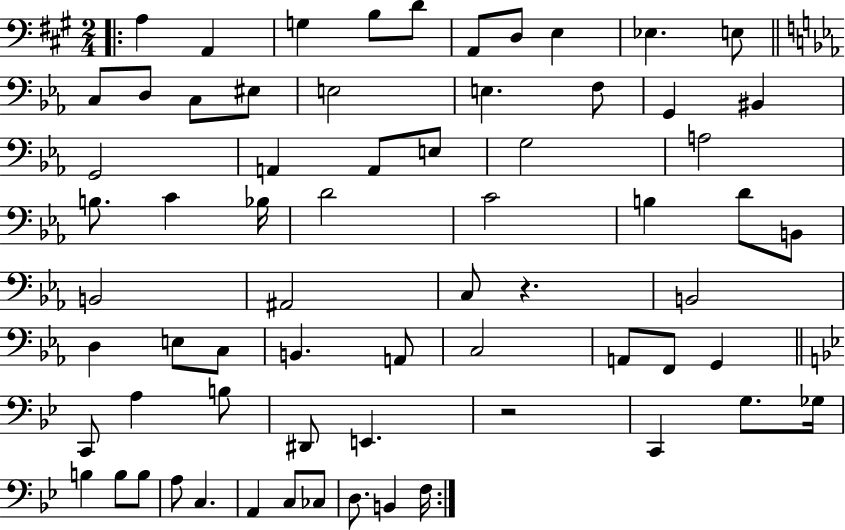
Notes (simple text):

A3/q A2/q G3/q B3/e D4/e A2/e D3/e E3/q Eb3/q. E3/e C3/e D3/e C3/e E#3/e E3/h E3/q. F3/e G2/q B#2/q G2/h A2/q A2/e E3/e G3/h A3/h B3/e. C4/q Bb3/s D4/h C4/h B3/q D4/e B2/e B2/h A#2/h C3/e R/q. B2/h D3/q E3/e C3/e B2/q. A2/e C3/h A2/e F2/e G2/q C2/e A3/q B3/e D#2/e E2/q. R/h C2/q G3/e. Gb3/s B3/q B3/e B3/e A3/e C3/q. A2/q C3/e Cb3/e D3/e. B2/q F3/s